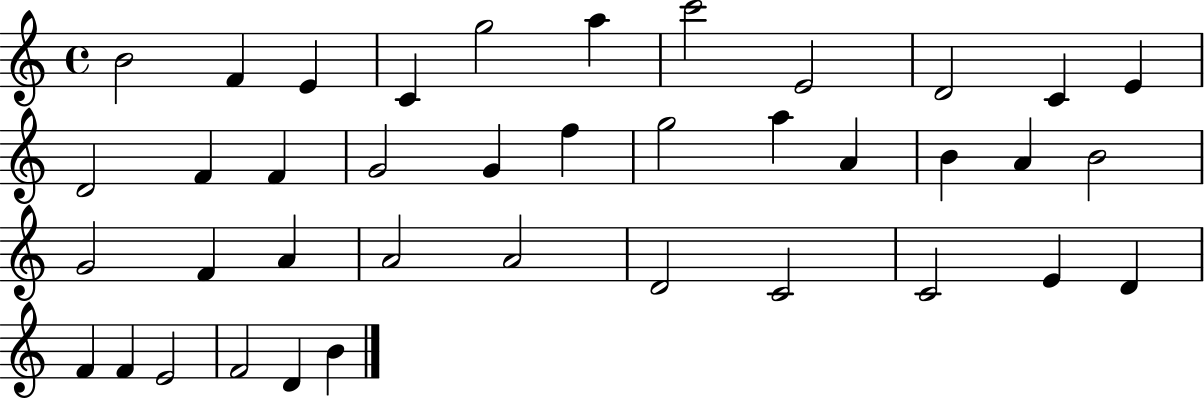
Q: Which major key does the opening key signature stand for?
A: C major